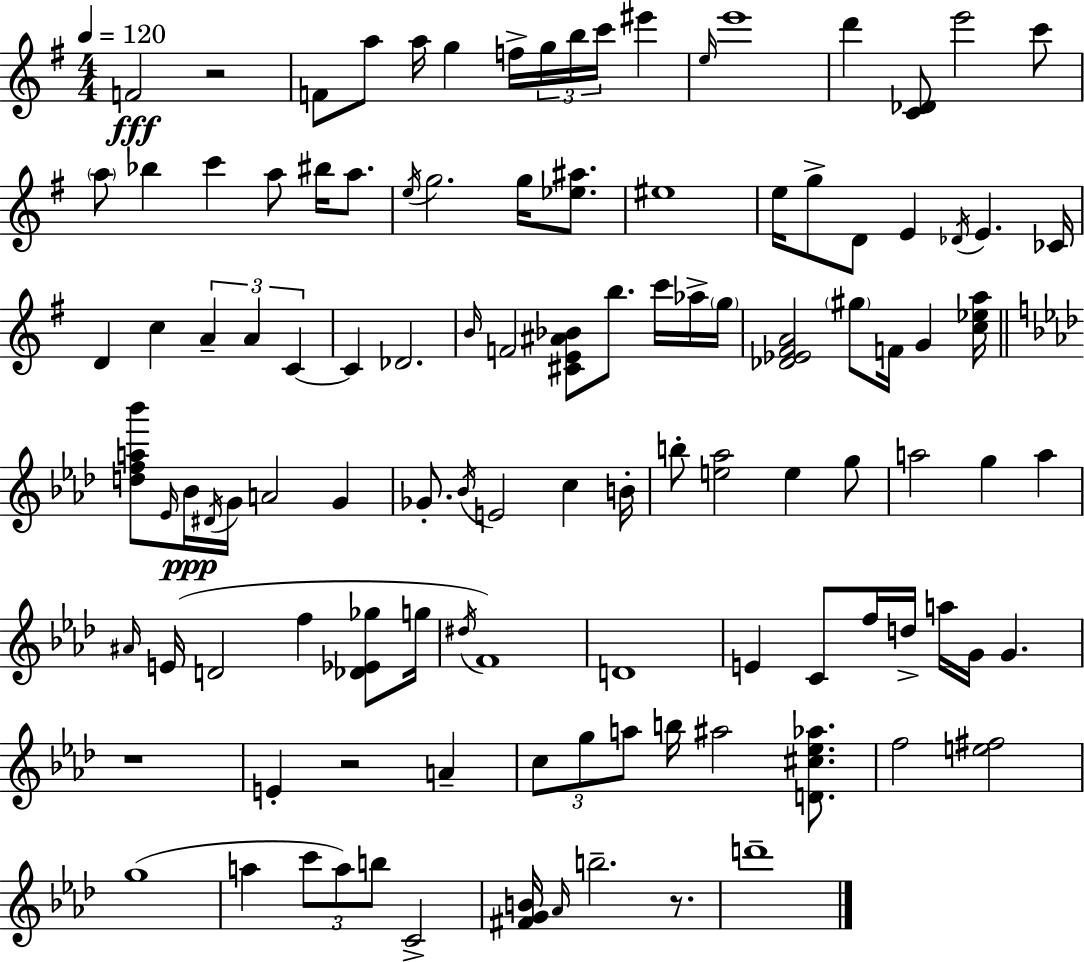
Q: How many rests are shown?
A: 4